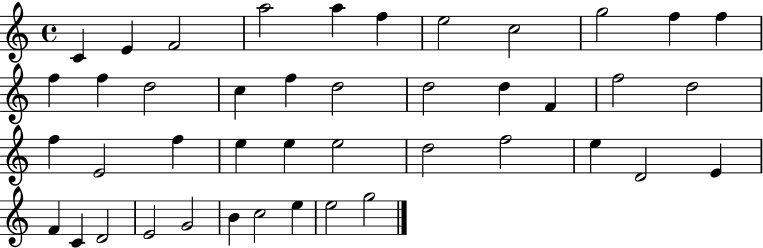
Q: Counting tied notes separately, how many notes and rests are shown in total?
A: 43